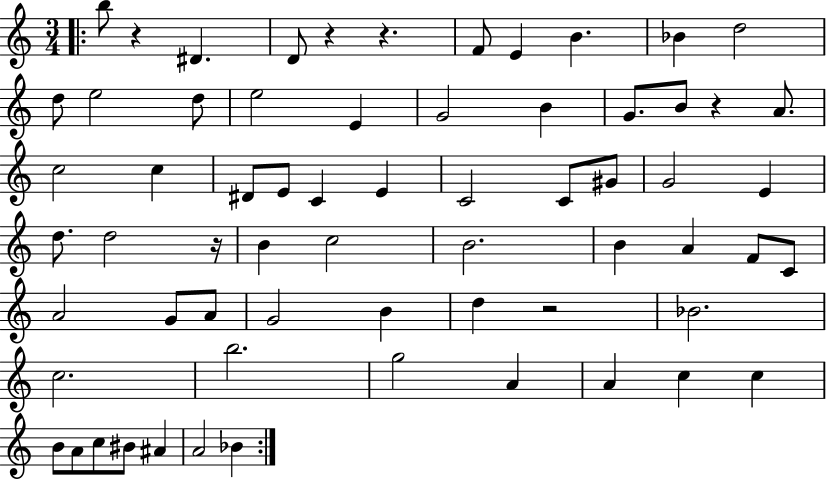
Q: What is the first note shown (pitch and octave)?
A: B5